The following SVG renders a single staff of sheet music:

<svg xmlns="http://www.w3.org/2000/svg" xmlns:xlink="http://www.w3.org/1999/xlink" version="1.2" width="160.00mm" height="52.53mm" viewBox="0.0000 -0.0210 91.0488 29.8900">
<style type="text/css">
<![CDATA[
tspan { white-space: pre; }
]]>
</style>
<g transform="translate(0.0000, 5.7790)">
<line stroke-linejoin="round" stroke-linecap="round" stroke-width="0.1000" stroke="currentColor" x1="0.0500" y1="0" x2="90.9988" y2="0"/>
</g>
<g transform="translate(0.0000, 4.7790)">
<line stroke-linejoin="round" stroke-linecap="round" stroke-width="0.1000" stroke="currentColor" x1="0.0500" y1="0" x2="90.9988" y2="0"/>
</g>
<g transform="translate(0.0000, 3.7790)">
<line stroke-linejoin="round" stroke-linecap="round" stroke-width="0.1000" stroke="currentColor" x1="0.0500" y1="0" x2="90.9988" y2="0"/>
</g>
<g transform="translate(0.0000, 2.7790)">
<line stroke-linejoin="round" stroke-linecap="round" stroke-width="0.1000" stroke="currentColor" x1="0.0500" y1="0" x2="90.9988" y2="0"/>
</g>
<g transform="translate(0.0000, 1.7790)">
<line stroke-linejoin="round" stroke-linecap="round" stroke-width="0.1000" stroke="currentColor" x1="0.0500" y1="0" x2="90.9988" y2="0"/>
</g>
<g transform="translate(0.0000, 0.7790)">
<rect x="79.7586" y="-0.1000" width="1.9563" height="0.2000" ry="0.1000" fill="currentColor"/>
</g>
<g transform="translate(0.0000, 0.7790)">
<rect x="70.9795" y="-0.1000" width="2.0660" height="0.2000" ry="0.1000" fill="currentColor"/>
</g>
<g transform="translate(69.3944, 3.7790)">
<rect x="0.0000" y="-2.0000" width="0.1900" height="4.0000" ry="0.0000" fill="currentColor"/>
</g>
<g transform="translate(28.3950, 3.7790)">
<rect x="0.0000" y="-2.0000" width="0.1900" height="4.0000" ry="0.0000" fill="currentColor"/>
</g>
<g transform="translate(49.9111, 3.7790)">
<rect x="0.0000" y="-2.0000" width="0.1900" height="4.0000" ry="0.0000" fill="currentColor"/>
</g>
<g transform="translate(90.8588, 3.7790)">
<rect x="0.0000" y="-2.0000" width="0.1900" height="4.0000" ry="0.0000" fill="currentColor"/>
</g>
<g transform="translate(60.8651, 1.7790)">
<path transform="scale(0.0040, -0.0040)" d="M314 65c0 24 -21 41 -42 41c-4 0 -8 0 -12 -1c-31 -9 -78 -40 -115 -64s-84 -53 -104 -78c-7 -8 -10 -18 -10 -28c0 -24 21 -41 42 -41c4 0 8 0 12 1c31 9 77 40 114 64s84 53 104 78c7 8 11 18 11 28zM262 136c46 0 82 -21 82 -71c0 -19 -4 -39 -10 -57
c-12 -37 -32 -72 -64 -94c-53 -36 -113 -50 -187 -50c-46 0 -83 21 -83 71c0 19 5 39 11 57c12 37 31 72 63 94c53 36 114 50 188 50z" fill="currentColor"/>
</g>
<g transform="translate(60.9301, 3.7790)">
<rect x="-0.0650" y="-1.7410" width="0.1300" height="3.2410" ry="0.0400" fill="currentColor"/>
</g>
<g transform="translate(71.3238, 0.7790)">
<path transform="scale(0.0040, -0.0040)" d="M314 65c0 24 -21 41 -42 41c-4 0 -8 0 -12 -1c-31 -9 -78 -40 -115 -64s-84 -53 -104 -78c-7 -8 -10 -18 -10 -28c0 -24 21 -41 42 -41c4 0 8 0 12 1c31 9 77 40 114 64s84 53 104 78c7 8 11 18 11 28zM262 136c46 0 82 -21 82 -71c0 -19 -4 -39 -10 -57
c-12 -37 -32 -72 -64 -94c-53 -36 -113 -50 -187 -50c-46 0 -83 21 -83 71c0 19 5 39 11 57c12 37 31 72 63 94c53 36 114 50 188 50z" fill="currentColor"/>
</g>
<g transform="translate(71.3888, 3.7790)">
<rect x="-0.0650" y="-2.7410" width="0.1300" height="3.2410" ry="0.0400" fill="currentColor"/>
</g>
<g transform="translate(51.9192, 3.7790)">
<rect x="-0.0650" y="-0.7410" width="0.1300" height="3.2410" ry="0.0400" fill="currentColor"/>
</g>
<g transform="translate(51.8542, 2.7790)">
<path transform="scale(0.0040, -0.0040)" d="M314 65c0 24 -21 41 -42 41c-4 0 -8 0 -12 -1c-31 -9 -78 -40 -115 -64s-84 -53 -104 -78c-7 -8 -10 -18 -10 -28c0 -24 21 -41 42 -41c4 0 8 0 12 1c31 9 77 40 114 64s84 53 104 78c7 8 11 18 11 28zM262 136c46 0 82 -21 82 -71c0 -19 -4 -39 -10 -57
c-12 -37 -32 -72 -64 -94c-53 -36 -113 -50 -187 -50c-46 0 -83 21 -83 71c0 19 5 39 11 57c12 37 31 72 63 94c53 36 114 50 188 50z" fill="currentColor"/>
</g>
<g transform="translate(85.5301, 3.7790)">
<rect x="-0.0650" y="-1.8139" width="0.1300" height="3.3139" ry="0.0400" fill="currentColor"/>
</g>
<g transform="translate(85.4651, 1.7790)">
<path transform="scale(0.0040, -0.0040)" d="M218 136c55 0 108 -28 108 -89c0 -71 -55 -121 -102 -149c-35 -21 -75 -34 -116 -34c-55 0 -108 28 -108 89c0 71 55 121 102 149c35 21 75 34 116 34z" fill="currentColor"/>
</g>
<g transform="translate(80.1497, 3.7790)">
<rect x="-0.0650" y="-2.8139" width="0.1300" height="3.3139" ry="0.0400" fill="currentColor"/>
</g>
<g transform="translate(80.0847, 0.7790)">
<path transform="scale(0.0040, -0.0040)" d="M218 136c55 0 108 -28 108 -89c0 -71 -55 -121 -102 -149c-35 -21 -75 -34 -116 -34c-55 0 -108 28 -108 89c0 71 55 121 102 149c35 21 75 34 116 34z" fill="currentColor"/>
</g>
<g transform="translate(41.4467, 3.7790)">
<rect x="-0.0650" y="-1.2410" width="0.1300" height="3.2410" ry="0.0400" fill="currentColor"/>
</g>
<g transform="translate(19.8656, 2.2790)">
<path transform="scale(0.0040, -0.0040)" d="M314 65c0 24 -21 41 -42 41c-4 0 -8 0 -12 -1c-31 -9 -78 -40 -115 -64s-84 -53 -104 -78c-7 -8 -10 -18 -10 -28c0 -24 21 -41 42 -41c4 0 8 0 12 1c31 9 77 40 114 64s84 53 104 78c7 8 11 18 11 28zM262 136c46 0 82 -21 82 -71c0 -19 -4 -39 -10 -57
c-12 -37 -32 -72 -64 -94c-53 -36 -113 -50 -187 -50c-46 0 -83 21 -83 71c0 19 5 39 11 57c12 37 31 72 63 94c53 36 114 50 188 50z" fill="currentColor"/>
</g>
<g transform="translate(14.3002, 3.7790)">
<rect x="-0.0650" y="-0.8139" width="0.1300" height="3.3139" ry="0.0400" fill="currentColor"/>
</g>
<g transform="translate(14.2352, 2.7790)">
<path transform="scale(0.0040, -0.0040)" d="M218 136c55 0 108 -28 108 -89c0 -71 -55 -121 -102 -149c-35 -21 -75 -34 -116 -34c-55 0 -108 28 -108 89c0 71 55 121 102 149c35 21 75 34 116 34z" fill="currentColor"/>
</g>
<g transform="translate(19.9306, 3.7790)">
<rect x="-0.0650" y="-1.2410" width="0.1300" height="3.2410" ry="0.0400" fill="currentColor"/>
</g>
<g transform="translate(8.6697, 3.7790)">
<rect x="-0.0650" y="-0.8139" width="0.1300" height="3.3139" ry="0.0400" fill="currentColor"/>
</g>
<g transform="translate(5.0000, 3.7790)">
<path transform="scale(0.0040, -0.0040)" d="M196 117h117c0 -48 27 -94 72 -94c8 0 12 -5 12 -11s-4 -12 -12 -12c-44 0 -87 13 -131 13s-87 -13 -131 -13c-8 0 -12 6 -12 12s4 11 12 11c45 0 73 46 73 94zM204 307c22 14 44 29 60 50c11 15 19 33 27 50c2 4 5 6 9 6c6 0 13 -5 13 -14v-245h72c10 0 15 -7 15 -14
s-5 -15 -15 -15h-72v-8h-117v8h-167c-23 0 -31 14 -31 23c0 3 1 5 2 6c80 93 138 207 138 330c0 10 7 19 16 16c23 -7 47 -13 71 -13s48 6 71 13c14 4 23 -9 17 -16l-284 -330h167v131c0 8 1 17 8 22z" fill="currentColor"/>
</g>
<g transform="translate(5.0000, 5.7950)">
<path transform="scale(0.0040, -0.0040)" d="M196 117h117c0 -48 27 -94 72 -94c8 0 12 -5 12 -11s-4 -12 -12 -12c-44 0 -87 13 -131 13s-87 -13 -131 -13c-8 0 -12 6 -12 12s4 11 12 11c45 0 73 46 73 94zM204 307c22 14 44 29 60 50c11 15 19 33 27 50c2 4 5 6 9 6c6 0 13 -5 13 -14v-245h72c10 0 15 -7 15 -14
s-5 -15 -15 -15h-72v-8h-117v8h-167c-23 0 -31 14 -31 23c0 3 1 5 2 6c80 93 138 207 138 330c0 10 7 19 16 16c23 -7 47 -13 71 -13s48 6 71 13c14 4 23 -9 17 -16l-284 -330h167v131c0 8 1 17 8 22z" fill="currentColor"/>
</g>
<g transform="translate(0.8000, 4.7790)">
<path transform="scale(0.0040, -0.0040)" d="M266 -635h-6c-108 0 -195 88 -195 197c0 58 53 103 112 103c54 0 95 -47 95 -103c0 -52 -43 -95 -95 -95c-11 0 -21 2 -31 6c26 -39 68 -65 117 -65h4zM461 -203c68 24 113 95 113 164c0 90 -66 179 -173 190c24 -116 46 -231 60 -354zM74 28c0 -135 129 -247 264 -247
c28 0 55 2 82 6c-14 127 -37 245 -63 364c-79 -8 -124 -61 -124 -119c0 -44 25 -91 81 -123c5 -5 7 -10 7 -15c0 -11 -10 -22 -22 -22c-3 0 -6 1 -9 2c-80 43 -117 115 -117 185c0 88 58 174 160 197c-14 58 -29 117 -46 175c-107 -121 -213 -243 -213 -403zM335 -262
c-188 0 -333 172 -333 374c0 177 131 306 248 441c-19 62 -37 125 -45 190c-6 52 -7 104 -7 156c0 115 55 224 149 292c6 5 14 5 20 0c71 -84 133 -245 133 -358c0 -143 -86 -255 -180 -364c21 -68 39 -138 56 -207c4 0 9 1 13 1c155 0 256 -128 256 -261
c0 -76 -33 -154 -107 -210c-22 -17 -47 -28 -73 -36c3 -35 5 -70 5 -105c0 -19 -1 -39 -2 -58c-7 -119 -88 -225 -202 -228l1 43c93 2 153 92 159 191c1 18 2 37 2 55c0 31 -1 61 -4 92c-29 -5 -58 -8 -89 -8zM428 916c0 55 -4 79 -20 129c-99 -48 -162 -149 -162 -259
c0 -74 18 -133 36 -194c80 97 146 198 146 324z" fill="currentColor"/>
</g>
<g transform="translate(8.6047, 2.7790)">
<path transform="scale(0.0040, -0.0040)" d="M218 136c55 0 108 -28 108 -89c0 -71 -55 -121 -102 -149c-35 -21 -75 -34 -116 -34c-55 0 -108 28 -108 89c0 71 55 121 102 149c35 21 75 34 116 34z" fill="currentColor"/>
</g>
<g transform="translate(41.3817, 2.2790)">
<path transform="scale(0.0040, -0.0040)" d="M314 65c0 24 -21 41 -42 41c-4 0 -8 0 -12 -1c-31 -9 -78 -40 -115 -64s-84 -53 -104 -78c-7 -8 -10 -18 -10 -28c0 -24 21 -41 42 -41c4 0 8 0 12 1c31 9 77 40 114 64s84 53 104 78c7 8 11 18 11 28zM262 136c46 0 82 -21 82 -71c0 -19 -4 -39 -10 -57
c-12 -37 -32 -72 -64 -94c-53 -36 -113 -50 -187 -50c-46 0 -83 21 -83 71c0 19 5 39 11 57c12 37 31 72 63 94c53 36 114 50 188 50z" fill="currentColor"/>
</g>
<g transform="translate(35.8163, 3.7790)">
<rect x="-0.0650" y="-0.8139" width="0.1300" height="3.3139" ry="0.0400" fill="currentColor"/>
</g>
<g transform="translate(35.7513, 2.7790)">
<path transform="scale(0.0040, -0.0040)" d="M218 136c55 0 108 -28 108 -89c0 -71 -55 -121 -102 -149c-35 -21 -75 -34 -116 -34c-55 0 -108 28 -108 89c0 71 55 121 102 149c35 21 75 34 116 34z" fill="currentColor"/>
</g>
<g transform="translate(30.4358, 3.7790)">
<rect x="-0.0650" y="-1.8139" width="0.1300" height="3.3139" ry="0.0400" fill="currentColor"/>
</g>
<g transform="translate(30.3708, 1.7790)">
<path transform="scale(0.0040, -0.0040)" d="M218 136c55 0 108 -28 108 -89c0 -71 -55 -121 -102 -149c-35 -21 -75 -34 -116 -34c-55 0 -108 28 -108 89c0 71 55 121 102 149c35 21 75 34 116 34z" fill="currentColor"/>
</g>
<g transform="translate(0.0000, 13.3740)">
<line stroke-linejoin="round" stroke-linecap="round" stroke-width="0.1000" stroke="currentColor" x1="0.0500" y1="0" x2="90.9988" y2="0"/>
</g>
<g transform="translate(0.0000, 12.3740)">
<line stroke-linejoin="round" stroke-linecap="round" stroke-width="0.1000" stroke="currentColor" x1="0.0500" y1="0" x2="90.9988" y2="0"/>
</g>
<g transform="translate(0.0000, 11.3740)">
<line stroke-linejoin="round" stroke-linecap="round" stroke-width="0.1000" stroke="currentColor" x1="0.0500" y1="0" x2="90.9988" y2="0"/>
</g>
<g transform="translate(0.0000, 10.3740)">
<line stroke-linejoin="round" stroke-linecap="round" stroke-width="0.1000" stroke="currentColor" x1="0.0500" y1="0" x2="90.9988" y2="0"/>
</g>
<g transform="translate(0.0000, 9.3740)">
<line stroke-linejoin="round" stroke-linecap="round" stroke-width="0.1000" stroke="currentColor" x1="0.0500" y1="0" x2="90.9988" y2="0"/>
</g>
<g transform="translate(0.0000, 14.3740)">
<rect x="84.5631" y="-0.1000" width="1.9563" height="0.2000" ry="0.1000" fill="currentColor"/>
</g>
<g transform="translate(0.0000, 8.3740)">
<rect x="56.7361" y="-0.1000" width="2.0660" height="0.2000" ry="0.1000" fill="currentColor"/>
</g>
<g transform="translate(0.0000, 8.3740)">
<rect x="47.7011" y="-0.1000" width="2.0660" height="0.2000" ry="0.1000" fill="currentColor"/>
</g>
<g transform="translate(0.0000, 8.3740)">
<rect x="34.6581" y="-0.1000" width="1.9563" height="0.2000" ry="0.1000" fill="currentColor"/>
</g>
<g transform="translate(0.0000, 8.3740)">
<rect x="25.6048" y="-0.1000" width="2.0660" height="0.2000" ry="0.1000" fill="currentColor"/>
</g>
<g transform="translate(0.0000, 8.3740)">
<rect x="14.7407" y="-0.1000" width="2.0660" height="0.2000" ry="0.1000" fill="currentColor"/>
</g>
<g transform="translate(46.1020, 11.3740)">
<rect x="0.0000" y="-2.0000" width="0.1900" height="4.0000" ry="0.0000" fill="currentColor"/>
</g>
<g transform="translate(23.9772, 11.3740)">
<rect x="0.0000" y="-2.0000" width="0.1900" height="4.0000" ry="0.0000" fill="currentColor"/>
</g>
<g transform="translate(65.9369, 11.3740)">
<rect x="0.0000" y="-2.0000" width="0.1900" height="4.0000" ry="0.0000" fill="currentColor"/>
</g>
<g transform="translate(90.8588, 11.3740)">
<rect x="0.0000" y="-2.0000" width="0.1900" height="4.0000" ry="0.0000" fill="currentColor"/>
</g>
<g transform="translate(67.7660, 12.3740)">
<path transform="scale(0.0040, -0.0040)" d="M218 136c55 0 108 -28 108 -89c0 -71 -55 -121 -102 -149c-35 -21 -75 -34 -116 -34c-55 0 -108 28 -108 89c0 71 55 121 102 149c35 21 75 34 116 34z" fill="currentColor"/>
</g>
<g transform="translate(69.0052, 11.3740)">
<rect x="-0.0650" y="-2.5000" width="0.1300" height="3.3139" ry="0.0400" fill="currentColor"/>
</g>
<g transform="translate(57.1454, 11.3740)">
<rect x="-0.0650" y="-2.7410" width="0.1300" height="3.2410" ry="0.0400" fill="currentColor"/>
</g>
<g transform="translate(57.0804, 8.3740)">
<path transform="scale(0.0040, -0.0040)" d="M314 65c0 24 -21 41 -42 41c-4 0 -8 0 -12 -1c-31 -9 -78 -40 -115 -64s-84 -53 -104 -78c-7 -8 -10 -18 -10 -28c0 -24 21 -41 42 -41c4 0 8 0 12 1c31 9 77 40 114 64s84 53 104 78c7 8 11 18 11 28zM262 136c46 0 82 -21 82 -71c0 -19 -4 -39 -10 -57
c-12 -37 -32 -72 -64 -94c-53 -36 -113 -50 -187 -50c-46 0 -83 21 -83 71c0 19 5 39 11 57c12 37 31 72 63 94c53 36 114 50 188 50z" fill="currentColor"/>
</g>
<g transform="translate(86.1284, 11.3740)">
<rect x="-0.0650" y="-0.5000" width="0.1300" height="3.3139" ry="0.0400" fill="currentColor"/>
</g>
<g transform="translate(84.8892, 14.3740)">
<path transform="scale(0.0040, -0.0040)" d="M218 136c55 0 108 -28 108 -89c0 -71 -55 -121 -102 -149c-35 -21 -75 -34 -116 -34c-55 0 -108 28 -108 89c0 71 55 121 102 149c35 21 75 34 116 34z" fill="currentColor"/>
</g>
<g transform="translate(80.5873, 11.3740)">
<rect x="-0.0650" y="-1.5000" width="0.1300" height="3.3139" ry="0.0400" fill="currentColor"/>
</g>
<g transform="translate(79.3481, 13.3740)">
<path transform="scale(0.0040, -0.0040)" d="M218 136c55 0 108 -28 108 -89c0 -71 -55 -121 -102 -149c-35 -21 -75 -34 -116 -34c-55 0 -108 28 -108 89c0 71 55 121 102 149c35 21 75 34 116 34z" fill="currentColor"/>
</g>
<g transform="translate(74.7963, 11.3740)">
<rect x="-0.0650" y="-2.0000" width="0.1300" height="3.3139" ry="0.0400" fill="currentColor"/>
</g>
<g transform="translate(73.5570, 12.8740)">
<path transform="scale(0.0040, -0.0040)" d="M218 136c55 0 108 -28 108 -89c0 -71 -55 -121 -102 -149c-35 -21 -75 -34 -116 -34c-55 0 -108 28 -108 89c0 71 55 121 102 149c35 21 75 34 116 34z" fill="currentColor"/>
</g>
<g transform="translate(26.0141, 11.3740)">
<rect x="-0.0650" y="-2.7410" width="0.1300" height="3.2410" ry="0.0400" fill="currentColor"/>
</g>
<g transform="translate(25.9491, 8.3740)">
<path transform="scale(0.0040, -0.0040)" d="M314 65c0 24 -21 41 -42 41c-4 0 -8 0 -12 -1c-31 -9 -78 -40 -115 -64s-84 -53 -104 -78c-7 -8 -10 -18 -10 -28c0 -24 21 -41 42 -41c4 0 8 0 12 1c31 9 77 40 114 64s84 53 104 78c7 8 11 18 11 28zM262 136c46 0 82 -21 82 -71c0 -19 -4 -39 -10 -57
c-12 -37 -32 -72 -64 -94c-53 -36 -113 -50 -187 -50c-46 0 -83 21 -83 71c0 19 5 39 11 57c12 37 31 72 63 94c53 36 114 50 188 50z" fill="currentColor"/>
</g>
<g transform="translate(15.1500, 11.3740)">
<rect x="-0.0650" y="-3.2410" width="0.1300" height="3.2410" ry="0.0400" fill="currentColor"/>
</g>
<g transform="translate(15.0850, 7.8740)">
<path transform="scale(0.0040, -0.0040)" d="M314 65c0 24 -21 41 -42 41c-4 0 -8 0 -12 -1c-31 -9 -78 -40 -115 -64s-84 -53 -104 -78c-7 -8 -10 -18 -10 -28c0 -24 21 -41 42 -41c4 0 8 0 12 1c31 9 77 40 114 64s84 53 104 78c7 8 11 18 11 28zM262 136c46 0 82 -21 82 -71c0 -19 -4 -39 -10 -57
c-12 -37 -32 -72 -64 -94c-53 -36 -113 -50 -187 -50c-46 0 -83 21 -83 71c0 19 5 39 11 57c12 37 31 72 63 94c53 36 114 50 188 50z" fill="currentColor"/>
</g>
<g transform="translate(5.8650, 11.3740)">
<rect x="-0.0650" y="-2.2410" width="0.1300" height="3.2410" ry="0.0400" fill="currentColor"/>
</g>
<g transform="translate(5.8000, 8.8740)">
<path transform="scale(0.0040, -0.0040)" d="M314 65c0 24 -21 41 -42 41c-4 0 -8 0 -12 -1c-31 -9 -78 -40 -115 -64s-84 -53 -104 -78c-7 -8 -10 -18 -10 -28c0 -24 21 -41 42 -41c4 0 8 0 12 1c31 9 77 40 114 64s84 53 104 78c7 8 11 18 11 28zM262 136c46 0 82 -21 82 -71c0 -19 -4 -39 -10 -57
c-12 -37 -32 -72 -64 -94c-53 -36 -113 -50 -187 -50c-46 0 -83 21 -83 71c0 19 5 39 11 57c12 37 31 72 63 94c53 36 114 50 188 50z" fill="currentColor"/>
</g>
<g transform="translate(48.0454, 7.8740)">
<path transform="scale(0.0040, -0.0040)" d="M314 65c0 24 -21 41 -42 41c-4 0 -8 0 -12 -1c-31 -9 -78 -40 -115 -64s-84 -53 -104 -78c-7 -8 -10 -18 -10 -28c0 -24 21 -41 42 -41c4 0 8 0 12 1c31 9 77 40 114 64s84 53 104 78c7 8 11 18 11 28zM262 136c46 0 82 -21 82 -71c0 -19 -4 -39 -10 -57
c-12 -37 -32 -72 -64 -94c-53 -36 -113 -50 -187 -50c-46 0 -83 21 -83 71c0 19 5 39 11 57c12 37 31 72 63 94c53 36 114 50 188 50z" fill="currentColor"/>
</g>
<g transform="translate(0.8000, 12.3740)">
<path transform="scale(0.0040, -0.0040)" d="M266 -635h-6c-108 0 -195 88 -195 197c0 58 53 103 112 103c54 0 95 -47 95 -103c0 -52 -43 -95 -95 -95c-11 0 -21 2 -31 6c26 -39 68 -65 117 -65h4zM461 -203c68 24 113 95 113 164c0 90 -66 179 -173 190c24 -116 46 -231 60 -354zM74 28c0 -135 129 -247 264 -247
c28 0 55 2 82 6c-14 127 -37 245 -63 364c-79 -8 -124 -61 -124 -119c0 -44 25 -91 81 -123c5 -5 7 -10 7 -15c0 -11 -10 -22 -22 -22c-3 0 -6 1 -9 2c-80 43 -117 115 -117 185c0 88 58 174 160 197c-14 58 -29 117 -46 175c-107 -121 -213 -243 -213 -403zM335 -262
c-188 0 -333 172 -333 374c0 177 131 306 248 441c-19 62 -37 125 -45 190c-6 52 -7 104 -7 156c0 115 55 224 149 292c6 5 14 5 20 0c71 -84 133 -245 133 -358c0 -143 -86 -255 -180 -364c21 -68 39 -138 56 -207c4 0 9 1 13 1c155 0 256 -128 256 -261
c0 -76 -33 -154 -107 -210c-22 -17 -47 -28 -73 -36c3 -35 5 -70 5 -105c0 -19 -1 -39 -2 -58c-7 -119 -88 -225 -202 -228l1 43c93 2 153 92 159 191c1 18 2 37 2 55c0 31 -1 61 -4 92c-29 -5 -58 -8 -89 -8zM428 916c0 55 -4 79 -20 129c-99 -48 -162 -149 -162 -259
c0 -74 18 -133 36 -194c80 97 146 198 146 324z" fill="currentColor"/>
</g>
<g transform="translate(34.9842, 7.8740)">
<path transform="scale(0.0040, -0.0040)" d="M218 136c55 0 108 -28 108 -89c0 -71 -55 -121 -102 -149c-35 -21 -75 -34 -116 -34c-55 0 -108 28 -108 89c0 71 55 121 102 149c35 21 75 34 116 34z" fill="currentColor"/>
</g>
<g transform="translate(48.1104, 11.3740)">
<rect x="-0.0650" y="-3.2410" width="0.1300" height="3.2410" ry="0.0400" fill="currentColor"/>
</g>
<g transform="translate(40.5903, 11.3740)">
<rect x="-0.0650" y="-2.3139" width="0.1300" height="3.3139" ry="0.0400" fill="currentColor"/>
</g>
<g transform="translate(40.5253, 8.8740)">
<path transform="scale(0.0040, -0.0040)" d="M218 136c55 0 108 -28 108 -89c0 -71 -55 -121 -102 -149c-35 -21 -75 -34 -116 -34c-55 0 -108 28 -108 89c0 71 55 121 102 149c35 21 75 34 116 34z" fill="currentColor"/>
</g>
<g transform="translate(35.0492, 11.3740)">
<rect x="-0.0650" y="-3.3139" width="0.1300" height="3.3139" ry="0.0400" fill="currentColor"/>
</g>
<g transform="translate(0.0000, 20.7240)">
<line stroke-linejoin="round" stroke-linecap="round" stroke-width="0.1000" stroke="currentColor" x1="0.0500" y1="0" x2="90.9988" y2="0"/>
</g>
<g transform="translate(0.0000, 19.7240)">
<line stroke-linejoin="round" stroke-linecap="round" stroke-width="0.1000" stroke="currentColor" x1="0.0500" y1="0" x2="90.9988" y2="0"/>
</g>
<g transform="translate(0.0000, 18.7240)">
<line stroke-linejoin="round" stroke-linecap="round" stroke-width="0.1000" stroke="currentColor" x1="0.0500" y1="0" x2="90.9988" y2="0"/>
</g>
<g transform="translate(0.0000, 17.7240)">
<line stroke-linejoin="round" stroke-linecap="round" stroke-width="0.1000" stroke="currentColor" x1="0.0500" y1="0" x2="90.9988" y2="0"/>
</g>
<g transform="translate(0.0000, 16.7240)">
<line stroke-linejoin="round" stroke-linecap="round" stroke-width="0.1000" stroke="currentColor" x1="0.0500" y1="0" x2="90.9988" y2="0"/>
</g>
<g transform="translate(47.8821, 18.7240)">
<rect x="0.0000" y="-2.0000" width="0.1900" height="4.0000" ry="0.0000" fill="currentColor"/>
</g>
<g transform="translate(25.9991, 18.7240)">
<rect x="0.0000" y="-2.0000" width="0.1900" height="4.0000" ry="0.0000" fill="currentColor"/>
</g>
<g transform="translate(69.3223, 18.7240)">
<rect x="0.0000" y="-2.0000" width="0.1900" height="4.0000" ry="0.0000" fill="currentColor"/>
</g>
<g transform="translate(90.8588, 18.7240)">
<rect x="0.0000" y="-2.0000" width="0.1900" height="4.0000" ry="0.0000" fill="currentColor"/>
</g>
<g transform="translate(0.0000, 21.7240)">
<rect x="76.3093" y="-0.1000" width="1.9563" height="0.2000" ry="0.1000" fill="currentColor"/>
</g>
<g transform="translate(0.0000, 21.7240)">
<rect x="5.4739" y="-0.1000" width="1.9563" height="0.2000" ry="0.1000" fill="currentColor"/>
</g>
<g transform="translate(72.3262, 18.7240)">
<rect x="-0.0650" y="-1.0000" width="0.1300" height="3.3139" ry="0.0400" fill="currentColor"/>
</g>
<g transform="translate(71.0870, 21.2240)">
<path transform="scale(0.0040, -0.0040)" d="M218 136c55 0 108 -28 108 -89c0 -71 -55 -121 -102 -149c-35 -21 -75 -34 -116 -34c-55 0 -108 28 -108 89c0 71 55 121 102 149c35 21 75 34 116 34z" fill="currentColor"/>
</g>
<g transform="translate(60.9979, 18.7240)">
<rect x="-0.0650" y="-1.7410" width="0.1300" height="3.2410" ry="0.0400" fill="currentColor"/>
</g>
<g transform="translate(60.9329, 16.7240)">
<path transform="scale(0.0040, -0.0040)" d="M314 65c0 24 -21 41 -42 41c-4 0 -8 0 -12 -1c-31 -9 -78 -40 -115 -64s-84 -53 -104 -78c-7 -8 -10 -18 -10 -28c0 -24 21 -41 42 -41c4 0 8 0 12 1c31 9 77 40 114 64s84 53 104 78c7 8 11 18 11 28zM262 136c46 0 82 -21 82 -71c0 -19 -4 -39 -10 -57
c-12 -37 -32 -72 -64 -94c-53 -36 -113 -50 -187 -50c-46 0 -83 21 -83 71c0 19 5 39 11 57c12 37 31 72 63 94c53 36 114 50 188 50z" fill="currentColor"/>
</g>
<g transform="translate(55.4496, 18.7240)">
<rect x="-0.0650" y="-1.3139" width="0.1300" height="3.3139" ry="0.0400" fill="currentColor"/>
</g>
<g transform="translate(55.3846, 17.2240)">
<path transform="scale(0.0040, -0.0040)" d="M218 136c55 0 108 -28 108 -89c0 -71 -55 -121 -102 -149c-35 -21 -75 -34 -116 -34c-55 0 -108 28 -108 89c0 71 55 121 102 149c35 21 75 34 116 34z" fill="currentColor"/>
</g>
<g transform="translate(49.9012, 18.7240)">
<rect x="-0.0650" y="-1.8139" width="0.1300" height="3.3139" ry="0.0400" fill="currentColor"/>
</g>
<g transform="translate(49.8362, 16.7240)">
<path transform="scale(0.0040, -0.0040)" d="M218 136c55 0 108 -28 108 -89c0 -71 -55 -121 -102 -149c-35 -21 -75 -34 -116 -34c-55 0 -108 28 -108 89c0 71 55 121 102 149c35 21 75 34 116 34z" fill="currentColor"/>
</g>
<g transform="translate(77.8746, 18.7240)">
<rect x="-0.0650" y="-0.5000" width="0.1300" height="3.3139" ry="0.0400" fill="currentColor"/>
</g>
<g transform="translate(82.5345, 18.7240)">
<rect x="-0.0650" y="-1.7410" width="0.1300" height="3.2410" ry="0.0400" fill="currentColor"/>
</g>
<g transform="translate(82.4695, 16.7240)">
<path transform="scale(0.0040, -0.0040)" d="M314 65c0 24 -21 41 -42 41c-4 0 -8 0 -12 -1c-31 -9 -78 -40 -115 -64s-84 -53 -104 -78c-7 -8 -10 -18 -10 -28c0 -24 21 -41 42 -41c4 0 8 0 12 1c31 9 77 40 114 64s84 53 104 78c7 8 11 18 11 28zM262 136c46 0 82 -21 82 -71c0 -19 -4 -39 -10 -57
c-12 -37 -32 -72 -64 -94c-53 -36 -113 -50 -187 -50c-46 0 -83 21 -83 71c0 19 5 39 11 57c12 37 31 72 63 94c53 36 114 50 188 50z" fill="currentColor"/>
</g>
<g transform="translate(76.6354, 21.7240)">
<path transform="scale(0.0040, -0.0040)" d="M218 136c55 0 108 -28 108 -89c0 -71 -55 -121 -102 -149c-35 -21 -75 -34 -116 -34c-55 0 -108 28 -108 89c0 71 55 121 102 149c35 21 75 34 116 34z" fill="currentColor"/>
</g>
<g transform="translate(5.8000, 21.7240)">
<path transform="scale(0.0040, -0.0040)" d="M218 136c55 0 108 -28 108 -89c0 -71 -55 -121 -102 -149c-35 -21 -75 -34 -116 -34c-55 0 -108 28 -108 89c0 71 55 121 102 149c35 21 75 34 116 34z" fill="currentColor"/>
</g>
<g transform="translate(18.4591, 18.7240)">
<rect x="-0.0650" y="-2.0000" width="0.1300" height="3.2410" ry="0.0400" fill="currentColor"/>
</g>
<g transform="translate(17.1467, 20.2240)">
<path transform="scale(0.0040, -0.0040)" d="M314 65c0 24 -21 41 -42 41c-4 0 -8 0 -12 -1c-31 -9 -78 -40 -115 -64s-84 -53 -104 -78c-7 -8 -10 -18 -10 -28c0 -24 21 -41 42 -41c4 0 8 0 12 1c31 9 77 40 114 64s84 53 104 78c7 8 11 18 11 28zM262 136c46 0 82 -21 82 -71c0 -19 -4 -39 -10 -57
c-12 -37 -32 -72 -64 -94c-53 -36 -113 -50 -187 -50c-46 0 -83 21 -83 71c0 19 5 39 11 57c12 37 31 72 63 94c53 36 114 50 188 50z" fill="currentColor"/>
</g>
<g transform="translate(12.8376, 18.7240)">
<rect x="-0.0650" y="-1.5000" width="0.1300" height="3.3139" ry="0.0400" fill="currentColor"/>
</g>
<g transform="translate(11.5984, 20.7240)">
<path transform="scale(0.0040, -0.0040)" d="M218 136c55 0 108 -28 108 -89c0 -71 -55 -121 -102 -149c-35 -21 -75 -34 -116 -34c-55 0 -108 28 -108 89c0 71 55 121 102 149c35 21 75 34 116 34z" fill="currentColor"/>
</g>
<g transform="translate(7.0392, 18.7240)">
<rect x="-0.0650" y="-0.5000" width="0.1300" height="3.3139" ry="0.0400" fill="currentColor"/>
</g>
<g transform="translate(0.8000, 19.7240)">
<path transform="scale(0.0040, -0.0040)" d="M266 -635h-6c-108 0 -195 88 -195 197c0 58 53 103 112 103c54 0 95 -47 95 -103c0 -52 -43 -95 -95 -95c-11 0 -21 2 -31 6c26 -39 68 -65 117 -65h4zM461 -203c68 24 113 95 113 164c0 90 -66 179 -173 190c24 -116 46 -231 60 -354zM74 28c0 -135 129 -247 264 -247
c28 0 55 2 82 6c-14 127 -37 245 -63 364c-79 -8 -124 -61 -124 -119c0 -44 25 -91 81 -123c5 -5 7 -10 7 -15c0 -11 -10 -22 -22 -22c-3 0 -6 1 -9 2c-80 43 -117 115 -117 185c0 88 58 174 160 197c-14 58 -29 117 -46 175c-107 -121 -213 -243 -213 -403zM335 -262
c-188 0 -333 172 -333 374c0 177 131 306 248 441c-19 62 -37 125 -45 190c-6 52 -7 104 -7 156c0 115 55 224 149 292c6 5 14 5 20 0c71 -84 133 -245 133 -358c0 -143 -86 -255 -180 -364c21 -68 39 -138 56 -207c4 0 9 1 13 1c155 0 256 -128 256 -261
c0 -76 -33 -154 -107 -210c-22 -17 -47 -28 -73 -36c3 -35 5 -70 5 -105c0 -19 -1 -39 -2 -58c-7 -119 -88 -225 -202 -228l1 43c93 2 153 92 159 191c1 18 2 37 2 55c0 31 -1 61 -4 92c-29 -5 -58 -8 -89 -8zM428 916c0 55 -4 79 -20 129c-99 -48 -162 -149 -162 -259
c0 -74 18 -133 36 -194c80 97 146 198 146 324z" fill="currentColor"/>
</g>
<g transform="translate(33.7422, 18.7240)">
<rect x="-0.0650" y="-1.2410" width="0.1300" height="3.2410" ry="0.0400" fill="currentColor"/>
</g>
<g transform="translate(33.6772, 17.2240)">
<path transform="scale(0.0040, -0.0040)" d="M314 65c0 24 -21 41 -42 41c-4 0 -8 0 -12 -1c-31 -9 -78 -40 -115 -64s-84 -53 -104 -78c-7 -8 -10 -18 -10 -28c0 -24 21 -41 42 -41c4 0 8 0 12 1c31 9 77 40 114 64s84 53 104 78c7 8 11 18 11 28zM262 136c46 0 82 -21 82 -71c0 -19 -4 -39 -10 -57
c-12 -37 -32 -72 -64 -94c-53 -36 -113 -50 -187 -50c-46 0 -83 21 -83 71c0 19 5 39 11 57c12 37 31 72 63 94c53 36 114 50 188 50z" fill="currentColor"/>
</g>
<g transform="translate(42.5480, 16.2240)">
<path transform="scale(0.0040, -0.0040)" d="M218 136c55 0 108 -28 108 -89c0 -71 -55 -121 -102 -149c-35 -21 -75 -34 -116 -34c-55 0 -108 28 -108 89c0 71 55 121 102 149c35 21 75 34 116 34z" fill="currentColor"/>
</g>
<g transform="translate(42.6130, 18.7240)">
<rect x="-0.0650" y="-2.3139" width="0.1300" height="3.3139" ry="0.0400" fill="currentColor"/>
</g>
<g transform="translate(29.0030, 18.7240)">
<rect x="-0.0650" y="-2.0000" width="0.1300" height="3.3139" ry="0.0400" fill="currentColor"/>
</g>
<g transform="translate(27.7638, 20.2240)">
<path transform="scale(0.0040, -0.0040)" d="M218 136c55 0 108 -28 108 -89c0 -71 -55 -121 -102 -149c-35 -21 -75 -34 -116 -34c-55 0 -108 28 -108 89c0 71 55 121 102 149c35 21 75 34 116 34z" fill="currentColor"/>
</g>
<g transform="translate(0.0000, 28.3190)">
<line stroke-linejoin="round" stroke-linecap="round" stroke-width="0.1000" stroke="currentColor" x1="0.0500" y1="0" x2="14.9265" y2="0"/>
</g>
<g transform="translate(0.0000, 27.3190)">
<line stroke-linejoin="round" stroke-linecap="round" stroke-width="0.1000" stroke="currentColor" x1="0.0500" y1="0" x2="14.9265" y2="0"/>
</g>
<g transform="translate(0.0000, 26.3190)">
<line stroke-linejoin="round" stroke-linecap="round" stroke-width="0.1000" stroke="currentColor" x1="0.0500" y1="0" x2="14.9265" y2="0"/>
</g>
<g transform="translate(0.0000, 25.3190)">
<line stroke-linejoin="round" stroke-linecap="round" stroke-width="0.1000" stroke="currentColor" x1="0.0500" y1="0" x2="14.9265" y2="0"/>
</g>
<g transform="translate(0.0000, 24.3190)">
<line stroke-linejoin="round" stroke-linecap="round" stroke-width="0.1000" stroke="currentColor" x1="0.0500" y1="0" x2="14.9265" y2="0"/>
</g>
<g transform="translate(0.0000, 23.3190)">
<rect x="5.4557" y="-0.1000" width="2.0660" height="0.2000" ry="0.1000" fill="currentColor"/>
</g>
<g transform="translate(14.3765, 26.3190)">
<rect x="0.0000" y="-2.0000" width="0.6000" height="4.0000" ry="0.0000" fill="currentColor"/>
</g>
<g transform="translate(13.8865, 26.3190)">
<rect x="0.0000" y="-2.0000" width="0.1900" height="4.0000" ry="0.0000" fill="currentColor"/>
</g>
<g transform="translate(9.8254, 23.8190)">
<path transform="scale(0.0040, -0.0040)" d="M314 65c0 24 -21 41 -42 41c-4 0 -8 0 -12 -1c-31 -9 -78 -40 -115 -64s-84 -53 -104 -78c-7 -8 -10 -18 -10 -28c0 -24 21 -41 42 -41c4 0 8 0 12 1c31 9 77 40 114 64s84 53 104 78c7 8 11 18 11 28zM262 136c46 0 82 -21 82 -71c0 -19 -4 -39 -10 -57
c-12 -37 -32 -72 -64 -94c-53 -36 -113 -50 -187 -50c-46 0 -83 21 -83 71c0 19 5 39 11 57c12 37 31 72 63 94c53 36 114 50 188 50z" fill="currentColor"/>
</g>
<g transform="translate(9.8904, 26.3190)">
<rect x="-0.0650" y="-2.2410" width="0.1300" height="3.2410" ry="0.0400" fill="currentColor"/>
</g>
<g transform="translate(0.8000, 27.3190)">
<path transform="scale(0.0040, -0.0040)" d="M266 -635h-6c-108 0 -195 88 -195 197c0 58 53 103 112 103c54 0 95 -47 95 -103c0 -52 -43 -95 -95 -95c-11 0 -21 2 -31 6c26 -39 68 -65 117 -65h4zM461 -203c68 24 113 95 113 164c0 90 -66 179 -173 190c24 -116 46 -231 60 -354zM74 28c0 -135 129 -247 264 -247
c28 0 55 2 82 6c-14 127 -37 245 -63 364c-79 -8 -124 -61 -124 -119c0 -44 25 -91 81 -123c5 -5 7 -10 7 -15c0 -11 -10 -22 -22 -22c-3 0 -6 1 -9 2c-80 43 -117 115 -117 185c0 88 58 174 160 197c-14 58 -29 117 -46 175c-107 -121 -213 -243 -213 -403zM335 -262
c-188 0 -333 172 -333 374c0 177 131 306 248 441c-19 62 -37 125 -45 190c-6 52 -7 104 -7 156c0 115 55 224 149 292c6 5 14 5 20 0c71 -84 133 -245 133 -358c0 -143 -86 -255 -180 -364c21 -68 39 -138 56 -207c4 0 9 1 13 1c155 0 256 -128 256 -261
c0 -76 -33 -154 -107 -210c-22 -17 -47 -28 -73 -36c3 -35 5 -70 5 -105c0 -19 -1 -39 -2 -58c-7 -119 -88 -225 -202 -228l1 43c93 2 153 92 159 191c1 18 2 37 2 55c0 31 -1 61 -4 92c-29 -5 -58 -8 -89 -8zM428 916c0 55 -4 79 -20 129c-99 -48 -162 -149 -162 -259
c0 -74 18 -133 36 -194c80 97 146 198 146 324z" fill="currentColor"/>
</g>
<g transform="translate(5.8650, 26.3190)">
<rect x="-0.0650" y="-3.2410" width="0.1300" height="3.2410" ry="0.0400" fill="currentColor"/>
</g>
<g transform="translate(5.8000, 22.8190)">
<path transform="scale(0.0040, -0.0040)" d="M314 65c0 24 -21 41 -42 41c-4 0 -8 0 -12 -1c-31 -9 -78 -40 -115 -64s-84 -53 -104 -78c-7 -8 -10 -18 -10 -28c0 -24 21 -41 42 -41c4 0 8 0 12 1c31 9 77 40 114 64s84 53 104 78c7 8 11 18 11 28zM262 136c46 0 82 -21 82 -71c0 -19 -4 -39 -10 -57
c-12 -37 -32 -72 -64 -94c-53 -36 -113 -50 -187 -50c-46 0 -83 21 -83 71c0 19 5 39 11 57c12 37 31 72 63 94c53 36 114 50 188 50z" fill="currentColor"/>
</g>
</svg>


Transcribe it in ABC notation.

X:1
T:
M:4/4
L:1/8
K:C
d2 d2 e4 | f2 d2 e4 | d4 f4 | a4 a2 f2 |
g4 b4 | a4 b2 g2 | b4 a4 | G2 F2 E2 C2 |
C2 E2 F4 | F2 e4 g2 | f2 e2 f4 | D2 C2 f4 |
b4 g4 |]